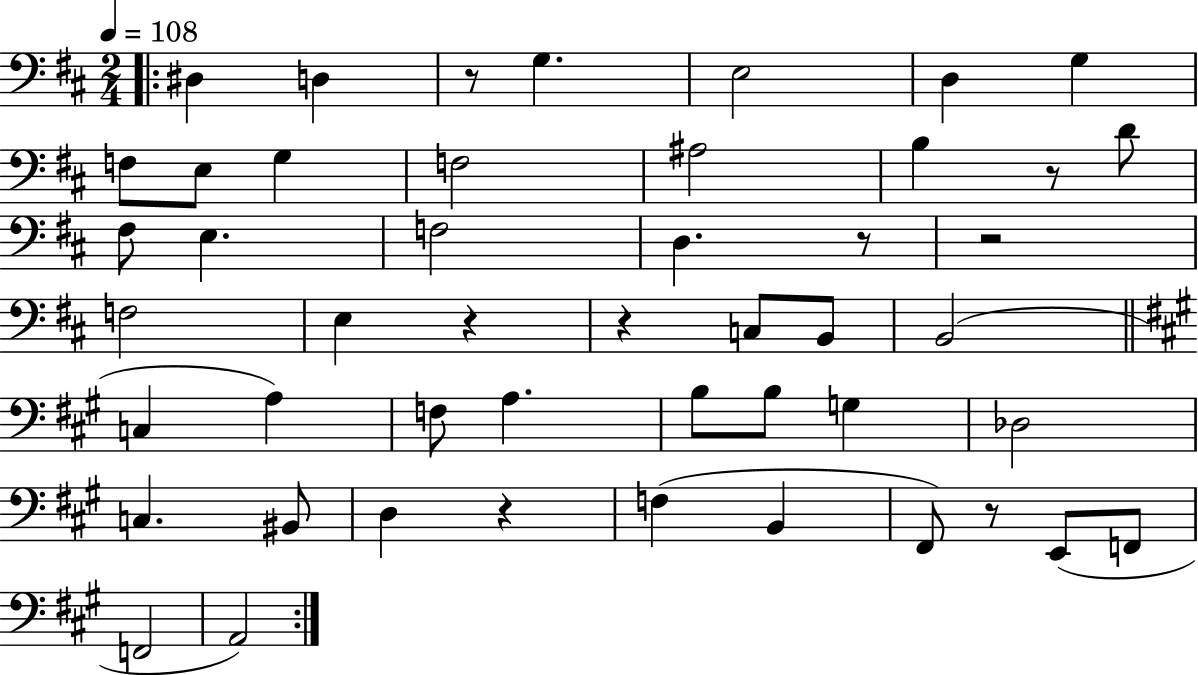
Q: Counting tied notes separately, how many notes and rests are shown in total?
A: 48